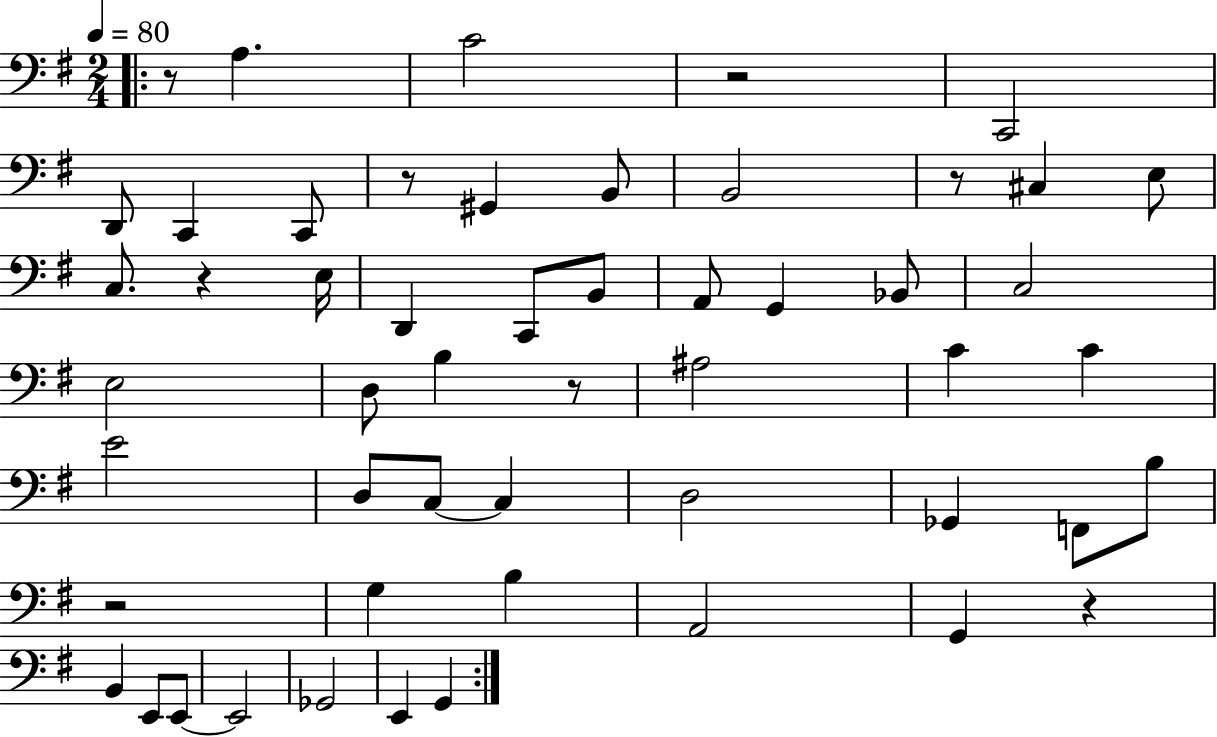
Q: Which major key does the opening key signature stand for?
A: G major